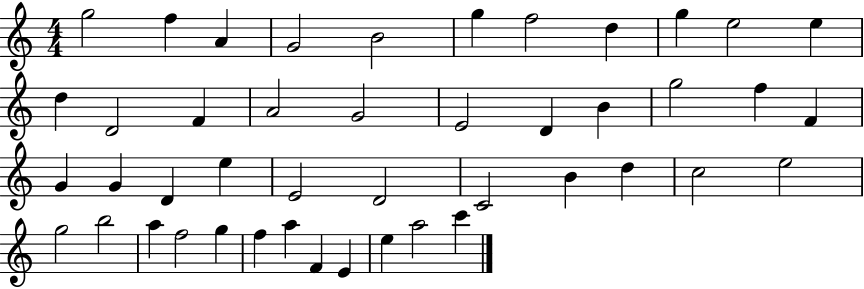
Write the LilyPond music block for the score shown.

{
  \clef treble
  \numericTimeSignature
  \time 4/4
  \key c \major
  g''2 f''4 a'4 | g'2 b'2 | g''4 f''2 d''4 | g''4 e''2 e''4 | \break d''4 d'2 f'4 | a'2 g'2 | e'2 d'4 b'4 | g''2 f''4 f'4 | \break g'4 g'4 d'4 e''4 | e'2 d'2 | c'2 b'4 d''4 | c''2 e''2 | \break g''2 b''2 | a''4 f''2 g''4 | f''4 a''4 f'4 e'4 | e''4 a''2 c'''4 | \break \bar "|."
}